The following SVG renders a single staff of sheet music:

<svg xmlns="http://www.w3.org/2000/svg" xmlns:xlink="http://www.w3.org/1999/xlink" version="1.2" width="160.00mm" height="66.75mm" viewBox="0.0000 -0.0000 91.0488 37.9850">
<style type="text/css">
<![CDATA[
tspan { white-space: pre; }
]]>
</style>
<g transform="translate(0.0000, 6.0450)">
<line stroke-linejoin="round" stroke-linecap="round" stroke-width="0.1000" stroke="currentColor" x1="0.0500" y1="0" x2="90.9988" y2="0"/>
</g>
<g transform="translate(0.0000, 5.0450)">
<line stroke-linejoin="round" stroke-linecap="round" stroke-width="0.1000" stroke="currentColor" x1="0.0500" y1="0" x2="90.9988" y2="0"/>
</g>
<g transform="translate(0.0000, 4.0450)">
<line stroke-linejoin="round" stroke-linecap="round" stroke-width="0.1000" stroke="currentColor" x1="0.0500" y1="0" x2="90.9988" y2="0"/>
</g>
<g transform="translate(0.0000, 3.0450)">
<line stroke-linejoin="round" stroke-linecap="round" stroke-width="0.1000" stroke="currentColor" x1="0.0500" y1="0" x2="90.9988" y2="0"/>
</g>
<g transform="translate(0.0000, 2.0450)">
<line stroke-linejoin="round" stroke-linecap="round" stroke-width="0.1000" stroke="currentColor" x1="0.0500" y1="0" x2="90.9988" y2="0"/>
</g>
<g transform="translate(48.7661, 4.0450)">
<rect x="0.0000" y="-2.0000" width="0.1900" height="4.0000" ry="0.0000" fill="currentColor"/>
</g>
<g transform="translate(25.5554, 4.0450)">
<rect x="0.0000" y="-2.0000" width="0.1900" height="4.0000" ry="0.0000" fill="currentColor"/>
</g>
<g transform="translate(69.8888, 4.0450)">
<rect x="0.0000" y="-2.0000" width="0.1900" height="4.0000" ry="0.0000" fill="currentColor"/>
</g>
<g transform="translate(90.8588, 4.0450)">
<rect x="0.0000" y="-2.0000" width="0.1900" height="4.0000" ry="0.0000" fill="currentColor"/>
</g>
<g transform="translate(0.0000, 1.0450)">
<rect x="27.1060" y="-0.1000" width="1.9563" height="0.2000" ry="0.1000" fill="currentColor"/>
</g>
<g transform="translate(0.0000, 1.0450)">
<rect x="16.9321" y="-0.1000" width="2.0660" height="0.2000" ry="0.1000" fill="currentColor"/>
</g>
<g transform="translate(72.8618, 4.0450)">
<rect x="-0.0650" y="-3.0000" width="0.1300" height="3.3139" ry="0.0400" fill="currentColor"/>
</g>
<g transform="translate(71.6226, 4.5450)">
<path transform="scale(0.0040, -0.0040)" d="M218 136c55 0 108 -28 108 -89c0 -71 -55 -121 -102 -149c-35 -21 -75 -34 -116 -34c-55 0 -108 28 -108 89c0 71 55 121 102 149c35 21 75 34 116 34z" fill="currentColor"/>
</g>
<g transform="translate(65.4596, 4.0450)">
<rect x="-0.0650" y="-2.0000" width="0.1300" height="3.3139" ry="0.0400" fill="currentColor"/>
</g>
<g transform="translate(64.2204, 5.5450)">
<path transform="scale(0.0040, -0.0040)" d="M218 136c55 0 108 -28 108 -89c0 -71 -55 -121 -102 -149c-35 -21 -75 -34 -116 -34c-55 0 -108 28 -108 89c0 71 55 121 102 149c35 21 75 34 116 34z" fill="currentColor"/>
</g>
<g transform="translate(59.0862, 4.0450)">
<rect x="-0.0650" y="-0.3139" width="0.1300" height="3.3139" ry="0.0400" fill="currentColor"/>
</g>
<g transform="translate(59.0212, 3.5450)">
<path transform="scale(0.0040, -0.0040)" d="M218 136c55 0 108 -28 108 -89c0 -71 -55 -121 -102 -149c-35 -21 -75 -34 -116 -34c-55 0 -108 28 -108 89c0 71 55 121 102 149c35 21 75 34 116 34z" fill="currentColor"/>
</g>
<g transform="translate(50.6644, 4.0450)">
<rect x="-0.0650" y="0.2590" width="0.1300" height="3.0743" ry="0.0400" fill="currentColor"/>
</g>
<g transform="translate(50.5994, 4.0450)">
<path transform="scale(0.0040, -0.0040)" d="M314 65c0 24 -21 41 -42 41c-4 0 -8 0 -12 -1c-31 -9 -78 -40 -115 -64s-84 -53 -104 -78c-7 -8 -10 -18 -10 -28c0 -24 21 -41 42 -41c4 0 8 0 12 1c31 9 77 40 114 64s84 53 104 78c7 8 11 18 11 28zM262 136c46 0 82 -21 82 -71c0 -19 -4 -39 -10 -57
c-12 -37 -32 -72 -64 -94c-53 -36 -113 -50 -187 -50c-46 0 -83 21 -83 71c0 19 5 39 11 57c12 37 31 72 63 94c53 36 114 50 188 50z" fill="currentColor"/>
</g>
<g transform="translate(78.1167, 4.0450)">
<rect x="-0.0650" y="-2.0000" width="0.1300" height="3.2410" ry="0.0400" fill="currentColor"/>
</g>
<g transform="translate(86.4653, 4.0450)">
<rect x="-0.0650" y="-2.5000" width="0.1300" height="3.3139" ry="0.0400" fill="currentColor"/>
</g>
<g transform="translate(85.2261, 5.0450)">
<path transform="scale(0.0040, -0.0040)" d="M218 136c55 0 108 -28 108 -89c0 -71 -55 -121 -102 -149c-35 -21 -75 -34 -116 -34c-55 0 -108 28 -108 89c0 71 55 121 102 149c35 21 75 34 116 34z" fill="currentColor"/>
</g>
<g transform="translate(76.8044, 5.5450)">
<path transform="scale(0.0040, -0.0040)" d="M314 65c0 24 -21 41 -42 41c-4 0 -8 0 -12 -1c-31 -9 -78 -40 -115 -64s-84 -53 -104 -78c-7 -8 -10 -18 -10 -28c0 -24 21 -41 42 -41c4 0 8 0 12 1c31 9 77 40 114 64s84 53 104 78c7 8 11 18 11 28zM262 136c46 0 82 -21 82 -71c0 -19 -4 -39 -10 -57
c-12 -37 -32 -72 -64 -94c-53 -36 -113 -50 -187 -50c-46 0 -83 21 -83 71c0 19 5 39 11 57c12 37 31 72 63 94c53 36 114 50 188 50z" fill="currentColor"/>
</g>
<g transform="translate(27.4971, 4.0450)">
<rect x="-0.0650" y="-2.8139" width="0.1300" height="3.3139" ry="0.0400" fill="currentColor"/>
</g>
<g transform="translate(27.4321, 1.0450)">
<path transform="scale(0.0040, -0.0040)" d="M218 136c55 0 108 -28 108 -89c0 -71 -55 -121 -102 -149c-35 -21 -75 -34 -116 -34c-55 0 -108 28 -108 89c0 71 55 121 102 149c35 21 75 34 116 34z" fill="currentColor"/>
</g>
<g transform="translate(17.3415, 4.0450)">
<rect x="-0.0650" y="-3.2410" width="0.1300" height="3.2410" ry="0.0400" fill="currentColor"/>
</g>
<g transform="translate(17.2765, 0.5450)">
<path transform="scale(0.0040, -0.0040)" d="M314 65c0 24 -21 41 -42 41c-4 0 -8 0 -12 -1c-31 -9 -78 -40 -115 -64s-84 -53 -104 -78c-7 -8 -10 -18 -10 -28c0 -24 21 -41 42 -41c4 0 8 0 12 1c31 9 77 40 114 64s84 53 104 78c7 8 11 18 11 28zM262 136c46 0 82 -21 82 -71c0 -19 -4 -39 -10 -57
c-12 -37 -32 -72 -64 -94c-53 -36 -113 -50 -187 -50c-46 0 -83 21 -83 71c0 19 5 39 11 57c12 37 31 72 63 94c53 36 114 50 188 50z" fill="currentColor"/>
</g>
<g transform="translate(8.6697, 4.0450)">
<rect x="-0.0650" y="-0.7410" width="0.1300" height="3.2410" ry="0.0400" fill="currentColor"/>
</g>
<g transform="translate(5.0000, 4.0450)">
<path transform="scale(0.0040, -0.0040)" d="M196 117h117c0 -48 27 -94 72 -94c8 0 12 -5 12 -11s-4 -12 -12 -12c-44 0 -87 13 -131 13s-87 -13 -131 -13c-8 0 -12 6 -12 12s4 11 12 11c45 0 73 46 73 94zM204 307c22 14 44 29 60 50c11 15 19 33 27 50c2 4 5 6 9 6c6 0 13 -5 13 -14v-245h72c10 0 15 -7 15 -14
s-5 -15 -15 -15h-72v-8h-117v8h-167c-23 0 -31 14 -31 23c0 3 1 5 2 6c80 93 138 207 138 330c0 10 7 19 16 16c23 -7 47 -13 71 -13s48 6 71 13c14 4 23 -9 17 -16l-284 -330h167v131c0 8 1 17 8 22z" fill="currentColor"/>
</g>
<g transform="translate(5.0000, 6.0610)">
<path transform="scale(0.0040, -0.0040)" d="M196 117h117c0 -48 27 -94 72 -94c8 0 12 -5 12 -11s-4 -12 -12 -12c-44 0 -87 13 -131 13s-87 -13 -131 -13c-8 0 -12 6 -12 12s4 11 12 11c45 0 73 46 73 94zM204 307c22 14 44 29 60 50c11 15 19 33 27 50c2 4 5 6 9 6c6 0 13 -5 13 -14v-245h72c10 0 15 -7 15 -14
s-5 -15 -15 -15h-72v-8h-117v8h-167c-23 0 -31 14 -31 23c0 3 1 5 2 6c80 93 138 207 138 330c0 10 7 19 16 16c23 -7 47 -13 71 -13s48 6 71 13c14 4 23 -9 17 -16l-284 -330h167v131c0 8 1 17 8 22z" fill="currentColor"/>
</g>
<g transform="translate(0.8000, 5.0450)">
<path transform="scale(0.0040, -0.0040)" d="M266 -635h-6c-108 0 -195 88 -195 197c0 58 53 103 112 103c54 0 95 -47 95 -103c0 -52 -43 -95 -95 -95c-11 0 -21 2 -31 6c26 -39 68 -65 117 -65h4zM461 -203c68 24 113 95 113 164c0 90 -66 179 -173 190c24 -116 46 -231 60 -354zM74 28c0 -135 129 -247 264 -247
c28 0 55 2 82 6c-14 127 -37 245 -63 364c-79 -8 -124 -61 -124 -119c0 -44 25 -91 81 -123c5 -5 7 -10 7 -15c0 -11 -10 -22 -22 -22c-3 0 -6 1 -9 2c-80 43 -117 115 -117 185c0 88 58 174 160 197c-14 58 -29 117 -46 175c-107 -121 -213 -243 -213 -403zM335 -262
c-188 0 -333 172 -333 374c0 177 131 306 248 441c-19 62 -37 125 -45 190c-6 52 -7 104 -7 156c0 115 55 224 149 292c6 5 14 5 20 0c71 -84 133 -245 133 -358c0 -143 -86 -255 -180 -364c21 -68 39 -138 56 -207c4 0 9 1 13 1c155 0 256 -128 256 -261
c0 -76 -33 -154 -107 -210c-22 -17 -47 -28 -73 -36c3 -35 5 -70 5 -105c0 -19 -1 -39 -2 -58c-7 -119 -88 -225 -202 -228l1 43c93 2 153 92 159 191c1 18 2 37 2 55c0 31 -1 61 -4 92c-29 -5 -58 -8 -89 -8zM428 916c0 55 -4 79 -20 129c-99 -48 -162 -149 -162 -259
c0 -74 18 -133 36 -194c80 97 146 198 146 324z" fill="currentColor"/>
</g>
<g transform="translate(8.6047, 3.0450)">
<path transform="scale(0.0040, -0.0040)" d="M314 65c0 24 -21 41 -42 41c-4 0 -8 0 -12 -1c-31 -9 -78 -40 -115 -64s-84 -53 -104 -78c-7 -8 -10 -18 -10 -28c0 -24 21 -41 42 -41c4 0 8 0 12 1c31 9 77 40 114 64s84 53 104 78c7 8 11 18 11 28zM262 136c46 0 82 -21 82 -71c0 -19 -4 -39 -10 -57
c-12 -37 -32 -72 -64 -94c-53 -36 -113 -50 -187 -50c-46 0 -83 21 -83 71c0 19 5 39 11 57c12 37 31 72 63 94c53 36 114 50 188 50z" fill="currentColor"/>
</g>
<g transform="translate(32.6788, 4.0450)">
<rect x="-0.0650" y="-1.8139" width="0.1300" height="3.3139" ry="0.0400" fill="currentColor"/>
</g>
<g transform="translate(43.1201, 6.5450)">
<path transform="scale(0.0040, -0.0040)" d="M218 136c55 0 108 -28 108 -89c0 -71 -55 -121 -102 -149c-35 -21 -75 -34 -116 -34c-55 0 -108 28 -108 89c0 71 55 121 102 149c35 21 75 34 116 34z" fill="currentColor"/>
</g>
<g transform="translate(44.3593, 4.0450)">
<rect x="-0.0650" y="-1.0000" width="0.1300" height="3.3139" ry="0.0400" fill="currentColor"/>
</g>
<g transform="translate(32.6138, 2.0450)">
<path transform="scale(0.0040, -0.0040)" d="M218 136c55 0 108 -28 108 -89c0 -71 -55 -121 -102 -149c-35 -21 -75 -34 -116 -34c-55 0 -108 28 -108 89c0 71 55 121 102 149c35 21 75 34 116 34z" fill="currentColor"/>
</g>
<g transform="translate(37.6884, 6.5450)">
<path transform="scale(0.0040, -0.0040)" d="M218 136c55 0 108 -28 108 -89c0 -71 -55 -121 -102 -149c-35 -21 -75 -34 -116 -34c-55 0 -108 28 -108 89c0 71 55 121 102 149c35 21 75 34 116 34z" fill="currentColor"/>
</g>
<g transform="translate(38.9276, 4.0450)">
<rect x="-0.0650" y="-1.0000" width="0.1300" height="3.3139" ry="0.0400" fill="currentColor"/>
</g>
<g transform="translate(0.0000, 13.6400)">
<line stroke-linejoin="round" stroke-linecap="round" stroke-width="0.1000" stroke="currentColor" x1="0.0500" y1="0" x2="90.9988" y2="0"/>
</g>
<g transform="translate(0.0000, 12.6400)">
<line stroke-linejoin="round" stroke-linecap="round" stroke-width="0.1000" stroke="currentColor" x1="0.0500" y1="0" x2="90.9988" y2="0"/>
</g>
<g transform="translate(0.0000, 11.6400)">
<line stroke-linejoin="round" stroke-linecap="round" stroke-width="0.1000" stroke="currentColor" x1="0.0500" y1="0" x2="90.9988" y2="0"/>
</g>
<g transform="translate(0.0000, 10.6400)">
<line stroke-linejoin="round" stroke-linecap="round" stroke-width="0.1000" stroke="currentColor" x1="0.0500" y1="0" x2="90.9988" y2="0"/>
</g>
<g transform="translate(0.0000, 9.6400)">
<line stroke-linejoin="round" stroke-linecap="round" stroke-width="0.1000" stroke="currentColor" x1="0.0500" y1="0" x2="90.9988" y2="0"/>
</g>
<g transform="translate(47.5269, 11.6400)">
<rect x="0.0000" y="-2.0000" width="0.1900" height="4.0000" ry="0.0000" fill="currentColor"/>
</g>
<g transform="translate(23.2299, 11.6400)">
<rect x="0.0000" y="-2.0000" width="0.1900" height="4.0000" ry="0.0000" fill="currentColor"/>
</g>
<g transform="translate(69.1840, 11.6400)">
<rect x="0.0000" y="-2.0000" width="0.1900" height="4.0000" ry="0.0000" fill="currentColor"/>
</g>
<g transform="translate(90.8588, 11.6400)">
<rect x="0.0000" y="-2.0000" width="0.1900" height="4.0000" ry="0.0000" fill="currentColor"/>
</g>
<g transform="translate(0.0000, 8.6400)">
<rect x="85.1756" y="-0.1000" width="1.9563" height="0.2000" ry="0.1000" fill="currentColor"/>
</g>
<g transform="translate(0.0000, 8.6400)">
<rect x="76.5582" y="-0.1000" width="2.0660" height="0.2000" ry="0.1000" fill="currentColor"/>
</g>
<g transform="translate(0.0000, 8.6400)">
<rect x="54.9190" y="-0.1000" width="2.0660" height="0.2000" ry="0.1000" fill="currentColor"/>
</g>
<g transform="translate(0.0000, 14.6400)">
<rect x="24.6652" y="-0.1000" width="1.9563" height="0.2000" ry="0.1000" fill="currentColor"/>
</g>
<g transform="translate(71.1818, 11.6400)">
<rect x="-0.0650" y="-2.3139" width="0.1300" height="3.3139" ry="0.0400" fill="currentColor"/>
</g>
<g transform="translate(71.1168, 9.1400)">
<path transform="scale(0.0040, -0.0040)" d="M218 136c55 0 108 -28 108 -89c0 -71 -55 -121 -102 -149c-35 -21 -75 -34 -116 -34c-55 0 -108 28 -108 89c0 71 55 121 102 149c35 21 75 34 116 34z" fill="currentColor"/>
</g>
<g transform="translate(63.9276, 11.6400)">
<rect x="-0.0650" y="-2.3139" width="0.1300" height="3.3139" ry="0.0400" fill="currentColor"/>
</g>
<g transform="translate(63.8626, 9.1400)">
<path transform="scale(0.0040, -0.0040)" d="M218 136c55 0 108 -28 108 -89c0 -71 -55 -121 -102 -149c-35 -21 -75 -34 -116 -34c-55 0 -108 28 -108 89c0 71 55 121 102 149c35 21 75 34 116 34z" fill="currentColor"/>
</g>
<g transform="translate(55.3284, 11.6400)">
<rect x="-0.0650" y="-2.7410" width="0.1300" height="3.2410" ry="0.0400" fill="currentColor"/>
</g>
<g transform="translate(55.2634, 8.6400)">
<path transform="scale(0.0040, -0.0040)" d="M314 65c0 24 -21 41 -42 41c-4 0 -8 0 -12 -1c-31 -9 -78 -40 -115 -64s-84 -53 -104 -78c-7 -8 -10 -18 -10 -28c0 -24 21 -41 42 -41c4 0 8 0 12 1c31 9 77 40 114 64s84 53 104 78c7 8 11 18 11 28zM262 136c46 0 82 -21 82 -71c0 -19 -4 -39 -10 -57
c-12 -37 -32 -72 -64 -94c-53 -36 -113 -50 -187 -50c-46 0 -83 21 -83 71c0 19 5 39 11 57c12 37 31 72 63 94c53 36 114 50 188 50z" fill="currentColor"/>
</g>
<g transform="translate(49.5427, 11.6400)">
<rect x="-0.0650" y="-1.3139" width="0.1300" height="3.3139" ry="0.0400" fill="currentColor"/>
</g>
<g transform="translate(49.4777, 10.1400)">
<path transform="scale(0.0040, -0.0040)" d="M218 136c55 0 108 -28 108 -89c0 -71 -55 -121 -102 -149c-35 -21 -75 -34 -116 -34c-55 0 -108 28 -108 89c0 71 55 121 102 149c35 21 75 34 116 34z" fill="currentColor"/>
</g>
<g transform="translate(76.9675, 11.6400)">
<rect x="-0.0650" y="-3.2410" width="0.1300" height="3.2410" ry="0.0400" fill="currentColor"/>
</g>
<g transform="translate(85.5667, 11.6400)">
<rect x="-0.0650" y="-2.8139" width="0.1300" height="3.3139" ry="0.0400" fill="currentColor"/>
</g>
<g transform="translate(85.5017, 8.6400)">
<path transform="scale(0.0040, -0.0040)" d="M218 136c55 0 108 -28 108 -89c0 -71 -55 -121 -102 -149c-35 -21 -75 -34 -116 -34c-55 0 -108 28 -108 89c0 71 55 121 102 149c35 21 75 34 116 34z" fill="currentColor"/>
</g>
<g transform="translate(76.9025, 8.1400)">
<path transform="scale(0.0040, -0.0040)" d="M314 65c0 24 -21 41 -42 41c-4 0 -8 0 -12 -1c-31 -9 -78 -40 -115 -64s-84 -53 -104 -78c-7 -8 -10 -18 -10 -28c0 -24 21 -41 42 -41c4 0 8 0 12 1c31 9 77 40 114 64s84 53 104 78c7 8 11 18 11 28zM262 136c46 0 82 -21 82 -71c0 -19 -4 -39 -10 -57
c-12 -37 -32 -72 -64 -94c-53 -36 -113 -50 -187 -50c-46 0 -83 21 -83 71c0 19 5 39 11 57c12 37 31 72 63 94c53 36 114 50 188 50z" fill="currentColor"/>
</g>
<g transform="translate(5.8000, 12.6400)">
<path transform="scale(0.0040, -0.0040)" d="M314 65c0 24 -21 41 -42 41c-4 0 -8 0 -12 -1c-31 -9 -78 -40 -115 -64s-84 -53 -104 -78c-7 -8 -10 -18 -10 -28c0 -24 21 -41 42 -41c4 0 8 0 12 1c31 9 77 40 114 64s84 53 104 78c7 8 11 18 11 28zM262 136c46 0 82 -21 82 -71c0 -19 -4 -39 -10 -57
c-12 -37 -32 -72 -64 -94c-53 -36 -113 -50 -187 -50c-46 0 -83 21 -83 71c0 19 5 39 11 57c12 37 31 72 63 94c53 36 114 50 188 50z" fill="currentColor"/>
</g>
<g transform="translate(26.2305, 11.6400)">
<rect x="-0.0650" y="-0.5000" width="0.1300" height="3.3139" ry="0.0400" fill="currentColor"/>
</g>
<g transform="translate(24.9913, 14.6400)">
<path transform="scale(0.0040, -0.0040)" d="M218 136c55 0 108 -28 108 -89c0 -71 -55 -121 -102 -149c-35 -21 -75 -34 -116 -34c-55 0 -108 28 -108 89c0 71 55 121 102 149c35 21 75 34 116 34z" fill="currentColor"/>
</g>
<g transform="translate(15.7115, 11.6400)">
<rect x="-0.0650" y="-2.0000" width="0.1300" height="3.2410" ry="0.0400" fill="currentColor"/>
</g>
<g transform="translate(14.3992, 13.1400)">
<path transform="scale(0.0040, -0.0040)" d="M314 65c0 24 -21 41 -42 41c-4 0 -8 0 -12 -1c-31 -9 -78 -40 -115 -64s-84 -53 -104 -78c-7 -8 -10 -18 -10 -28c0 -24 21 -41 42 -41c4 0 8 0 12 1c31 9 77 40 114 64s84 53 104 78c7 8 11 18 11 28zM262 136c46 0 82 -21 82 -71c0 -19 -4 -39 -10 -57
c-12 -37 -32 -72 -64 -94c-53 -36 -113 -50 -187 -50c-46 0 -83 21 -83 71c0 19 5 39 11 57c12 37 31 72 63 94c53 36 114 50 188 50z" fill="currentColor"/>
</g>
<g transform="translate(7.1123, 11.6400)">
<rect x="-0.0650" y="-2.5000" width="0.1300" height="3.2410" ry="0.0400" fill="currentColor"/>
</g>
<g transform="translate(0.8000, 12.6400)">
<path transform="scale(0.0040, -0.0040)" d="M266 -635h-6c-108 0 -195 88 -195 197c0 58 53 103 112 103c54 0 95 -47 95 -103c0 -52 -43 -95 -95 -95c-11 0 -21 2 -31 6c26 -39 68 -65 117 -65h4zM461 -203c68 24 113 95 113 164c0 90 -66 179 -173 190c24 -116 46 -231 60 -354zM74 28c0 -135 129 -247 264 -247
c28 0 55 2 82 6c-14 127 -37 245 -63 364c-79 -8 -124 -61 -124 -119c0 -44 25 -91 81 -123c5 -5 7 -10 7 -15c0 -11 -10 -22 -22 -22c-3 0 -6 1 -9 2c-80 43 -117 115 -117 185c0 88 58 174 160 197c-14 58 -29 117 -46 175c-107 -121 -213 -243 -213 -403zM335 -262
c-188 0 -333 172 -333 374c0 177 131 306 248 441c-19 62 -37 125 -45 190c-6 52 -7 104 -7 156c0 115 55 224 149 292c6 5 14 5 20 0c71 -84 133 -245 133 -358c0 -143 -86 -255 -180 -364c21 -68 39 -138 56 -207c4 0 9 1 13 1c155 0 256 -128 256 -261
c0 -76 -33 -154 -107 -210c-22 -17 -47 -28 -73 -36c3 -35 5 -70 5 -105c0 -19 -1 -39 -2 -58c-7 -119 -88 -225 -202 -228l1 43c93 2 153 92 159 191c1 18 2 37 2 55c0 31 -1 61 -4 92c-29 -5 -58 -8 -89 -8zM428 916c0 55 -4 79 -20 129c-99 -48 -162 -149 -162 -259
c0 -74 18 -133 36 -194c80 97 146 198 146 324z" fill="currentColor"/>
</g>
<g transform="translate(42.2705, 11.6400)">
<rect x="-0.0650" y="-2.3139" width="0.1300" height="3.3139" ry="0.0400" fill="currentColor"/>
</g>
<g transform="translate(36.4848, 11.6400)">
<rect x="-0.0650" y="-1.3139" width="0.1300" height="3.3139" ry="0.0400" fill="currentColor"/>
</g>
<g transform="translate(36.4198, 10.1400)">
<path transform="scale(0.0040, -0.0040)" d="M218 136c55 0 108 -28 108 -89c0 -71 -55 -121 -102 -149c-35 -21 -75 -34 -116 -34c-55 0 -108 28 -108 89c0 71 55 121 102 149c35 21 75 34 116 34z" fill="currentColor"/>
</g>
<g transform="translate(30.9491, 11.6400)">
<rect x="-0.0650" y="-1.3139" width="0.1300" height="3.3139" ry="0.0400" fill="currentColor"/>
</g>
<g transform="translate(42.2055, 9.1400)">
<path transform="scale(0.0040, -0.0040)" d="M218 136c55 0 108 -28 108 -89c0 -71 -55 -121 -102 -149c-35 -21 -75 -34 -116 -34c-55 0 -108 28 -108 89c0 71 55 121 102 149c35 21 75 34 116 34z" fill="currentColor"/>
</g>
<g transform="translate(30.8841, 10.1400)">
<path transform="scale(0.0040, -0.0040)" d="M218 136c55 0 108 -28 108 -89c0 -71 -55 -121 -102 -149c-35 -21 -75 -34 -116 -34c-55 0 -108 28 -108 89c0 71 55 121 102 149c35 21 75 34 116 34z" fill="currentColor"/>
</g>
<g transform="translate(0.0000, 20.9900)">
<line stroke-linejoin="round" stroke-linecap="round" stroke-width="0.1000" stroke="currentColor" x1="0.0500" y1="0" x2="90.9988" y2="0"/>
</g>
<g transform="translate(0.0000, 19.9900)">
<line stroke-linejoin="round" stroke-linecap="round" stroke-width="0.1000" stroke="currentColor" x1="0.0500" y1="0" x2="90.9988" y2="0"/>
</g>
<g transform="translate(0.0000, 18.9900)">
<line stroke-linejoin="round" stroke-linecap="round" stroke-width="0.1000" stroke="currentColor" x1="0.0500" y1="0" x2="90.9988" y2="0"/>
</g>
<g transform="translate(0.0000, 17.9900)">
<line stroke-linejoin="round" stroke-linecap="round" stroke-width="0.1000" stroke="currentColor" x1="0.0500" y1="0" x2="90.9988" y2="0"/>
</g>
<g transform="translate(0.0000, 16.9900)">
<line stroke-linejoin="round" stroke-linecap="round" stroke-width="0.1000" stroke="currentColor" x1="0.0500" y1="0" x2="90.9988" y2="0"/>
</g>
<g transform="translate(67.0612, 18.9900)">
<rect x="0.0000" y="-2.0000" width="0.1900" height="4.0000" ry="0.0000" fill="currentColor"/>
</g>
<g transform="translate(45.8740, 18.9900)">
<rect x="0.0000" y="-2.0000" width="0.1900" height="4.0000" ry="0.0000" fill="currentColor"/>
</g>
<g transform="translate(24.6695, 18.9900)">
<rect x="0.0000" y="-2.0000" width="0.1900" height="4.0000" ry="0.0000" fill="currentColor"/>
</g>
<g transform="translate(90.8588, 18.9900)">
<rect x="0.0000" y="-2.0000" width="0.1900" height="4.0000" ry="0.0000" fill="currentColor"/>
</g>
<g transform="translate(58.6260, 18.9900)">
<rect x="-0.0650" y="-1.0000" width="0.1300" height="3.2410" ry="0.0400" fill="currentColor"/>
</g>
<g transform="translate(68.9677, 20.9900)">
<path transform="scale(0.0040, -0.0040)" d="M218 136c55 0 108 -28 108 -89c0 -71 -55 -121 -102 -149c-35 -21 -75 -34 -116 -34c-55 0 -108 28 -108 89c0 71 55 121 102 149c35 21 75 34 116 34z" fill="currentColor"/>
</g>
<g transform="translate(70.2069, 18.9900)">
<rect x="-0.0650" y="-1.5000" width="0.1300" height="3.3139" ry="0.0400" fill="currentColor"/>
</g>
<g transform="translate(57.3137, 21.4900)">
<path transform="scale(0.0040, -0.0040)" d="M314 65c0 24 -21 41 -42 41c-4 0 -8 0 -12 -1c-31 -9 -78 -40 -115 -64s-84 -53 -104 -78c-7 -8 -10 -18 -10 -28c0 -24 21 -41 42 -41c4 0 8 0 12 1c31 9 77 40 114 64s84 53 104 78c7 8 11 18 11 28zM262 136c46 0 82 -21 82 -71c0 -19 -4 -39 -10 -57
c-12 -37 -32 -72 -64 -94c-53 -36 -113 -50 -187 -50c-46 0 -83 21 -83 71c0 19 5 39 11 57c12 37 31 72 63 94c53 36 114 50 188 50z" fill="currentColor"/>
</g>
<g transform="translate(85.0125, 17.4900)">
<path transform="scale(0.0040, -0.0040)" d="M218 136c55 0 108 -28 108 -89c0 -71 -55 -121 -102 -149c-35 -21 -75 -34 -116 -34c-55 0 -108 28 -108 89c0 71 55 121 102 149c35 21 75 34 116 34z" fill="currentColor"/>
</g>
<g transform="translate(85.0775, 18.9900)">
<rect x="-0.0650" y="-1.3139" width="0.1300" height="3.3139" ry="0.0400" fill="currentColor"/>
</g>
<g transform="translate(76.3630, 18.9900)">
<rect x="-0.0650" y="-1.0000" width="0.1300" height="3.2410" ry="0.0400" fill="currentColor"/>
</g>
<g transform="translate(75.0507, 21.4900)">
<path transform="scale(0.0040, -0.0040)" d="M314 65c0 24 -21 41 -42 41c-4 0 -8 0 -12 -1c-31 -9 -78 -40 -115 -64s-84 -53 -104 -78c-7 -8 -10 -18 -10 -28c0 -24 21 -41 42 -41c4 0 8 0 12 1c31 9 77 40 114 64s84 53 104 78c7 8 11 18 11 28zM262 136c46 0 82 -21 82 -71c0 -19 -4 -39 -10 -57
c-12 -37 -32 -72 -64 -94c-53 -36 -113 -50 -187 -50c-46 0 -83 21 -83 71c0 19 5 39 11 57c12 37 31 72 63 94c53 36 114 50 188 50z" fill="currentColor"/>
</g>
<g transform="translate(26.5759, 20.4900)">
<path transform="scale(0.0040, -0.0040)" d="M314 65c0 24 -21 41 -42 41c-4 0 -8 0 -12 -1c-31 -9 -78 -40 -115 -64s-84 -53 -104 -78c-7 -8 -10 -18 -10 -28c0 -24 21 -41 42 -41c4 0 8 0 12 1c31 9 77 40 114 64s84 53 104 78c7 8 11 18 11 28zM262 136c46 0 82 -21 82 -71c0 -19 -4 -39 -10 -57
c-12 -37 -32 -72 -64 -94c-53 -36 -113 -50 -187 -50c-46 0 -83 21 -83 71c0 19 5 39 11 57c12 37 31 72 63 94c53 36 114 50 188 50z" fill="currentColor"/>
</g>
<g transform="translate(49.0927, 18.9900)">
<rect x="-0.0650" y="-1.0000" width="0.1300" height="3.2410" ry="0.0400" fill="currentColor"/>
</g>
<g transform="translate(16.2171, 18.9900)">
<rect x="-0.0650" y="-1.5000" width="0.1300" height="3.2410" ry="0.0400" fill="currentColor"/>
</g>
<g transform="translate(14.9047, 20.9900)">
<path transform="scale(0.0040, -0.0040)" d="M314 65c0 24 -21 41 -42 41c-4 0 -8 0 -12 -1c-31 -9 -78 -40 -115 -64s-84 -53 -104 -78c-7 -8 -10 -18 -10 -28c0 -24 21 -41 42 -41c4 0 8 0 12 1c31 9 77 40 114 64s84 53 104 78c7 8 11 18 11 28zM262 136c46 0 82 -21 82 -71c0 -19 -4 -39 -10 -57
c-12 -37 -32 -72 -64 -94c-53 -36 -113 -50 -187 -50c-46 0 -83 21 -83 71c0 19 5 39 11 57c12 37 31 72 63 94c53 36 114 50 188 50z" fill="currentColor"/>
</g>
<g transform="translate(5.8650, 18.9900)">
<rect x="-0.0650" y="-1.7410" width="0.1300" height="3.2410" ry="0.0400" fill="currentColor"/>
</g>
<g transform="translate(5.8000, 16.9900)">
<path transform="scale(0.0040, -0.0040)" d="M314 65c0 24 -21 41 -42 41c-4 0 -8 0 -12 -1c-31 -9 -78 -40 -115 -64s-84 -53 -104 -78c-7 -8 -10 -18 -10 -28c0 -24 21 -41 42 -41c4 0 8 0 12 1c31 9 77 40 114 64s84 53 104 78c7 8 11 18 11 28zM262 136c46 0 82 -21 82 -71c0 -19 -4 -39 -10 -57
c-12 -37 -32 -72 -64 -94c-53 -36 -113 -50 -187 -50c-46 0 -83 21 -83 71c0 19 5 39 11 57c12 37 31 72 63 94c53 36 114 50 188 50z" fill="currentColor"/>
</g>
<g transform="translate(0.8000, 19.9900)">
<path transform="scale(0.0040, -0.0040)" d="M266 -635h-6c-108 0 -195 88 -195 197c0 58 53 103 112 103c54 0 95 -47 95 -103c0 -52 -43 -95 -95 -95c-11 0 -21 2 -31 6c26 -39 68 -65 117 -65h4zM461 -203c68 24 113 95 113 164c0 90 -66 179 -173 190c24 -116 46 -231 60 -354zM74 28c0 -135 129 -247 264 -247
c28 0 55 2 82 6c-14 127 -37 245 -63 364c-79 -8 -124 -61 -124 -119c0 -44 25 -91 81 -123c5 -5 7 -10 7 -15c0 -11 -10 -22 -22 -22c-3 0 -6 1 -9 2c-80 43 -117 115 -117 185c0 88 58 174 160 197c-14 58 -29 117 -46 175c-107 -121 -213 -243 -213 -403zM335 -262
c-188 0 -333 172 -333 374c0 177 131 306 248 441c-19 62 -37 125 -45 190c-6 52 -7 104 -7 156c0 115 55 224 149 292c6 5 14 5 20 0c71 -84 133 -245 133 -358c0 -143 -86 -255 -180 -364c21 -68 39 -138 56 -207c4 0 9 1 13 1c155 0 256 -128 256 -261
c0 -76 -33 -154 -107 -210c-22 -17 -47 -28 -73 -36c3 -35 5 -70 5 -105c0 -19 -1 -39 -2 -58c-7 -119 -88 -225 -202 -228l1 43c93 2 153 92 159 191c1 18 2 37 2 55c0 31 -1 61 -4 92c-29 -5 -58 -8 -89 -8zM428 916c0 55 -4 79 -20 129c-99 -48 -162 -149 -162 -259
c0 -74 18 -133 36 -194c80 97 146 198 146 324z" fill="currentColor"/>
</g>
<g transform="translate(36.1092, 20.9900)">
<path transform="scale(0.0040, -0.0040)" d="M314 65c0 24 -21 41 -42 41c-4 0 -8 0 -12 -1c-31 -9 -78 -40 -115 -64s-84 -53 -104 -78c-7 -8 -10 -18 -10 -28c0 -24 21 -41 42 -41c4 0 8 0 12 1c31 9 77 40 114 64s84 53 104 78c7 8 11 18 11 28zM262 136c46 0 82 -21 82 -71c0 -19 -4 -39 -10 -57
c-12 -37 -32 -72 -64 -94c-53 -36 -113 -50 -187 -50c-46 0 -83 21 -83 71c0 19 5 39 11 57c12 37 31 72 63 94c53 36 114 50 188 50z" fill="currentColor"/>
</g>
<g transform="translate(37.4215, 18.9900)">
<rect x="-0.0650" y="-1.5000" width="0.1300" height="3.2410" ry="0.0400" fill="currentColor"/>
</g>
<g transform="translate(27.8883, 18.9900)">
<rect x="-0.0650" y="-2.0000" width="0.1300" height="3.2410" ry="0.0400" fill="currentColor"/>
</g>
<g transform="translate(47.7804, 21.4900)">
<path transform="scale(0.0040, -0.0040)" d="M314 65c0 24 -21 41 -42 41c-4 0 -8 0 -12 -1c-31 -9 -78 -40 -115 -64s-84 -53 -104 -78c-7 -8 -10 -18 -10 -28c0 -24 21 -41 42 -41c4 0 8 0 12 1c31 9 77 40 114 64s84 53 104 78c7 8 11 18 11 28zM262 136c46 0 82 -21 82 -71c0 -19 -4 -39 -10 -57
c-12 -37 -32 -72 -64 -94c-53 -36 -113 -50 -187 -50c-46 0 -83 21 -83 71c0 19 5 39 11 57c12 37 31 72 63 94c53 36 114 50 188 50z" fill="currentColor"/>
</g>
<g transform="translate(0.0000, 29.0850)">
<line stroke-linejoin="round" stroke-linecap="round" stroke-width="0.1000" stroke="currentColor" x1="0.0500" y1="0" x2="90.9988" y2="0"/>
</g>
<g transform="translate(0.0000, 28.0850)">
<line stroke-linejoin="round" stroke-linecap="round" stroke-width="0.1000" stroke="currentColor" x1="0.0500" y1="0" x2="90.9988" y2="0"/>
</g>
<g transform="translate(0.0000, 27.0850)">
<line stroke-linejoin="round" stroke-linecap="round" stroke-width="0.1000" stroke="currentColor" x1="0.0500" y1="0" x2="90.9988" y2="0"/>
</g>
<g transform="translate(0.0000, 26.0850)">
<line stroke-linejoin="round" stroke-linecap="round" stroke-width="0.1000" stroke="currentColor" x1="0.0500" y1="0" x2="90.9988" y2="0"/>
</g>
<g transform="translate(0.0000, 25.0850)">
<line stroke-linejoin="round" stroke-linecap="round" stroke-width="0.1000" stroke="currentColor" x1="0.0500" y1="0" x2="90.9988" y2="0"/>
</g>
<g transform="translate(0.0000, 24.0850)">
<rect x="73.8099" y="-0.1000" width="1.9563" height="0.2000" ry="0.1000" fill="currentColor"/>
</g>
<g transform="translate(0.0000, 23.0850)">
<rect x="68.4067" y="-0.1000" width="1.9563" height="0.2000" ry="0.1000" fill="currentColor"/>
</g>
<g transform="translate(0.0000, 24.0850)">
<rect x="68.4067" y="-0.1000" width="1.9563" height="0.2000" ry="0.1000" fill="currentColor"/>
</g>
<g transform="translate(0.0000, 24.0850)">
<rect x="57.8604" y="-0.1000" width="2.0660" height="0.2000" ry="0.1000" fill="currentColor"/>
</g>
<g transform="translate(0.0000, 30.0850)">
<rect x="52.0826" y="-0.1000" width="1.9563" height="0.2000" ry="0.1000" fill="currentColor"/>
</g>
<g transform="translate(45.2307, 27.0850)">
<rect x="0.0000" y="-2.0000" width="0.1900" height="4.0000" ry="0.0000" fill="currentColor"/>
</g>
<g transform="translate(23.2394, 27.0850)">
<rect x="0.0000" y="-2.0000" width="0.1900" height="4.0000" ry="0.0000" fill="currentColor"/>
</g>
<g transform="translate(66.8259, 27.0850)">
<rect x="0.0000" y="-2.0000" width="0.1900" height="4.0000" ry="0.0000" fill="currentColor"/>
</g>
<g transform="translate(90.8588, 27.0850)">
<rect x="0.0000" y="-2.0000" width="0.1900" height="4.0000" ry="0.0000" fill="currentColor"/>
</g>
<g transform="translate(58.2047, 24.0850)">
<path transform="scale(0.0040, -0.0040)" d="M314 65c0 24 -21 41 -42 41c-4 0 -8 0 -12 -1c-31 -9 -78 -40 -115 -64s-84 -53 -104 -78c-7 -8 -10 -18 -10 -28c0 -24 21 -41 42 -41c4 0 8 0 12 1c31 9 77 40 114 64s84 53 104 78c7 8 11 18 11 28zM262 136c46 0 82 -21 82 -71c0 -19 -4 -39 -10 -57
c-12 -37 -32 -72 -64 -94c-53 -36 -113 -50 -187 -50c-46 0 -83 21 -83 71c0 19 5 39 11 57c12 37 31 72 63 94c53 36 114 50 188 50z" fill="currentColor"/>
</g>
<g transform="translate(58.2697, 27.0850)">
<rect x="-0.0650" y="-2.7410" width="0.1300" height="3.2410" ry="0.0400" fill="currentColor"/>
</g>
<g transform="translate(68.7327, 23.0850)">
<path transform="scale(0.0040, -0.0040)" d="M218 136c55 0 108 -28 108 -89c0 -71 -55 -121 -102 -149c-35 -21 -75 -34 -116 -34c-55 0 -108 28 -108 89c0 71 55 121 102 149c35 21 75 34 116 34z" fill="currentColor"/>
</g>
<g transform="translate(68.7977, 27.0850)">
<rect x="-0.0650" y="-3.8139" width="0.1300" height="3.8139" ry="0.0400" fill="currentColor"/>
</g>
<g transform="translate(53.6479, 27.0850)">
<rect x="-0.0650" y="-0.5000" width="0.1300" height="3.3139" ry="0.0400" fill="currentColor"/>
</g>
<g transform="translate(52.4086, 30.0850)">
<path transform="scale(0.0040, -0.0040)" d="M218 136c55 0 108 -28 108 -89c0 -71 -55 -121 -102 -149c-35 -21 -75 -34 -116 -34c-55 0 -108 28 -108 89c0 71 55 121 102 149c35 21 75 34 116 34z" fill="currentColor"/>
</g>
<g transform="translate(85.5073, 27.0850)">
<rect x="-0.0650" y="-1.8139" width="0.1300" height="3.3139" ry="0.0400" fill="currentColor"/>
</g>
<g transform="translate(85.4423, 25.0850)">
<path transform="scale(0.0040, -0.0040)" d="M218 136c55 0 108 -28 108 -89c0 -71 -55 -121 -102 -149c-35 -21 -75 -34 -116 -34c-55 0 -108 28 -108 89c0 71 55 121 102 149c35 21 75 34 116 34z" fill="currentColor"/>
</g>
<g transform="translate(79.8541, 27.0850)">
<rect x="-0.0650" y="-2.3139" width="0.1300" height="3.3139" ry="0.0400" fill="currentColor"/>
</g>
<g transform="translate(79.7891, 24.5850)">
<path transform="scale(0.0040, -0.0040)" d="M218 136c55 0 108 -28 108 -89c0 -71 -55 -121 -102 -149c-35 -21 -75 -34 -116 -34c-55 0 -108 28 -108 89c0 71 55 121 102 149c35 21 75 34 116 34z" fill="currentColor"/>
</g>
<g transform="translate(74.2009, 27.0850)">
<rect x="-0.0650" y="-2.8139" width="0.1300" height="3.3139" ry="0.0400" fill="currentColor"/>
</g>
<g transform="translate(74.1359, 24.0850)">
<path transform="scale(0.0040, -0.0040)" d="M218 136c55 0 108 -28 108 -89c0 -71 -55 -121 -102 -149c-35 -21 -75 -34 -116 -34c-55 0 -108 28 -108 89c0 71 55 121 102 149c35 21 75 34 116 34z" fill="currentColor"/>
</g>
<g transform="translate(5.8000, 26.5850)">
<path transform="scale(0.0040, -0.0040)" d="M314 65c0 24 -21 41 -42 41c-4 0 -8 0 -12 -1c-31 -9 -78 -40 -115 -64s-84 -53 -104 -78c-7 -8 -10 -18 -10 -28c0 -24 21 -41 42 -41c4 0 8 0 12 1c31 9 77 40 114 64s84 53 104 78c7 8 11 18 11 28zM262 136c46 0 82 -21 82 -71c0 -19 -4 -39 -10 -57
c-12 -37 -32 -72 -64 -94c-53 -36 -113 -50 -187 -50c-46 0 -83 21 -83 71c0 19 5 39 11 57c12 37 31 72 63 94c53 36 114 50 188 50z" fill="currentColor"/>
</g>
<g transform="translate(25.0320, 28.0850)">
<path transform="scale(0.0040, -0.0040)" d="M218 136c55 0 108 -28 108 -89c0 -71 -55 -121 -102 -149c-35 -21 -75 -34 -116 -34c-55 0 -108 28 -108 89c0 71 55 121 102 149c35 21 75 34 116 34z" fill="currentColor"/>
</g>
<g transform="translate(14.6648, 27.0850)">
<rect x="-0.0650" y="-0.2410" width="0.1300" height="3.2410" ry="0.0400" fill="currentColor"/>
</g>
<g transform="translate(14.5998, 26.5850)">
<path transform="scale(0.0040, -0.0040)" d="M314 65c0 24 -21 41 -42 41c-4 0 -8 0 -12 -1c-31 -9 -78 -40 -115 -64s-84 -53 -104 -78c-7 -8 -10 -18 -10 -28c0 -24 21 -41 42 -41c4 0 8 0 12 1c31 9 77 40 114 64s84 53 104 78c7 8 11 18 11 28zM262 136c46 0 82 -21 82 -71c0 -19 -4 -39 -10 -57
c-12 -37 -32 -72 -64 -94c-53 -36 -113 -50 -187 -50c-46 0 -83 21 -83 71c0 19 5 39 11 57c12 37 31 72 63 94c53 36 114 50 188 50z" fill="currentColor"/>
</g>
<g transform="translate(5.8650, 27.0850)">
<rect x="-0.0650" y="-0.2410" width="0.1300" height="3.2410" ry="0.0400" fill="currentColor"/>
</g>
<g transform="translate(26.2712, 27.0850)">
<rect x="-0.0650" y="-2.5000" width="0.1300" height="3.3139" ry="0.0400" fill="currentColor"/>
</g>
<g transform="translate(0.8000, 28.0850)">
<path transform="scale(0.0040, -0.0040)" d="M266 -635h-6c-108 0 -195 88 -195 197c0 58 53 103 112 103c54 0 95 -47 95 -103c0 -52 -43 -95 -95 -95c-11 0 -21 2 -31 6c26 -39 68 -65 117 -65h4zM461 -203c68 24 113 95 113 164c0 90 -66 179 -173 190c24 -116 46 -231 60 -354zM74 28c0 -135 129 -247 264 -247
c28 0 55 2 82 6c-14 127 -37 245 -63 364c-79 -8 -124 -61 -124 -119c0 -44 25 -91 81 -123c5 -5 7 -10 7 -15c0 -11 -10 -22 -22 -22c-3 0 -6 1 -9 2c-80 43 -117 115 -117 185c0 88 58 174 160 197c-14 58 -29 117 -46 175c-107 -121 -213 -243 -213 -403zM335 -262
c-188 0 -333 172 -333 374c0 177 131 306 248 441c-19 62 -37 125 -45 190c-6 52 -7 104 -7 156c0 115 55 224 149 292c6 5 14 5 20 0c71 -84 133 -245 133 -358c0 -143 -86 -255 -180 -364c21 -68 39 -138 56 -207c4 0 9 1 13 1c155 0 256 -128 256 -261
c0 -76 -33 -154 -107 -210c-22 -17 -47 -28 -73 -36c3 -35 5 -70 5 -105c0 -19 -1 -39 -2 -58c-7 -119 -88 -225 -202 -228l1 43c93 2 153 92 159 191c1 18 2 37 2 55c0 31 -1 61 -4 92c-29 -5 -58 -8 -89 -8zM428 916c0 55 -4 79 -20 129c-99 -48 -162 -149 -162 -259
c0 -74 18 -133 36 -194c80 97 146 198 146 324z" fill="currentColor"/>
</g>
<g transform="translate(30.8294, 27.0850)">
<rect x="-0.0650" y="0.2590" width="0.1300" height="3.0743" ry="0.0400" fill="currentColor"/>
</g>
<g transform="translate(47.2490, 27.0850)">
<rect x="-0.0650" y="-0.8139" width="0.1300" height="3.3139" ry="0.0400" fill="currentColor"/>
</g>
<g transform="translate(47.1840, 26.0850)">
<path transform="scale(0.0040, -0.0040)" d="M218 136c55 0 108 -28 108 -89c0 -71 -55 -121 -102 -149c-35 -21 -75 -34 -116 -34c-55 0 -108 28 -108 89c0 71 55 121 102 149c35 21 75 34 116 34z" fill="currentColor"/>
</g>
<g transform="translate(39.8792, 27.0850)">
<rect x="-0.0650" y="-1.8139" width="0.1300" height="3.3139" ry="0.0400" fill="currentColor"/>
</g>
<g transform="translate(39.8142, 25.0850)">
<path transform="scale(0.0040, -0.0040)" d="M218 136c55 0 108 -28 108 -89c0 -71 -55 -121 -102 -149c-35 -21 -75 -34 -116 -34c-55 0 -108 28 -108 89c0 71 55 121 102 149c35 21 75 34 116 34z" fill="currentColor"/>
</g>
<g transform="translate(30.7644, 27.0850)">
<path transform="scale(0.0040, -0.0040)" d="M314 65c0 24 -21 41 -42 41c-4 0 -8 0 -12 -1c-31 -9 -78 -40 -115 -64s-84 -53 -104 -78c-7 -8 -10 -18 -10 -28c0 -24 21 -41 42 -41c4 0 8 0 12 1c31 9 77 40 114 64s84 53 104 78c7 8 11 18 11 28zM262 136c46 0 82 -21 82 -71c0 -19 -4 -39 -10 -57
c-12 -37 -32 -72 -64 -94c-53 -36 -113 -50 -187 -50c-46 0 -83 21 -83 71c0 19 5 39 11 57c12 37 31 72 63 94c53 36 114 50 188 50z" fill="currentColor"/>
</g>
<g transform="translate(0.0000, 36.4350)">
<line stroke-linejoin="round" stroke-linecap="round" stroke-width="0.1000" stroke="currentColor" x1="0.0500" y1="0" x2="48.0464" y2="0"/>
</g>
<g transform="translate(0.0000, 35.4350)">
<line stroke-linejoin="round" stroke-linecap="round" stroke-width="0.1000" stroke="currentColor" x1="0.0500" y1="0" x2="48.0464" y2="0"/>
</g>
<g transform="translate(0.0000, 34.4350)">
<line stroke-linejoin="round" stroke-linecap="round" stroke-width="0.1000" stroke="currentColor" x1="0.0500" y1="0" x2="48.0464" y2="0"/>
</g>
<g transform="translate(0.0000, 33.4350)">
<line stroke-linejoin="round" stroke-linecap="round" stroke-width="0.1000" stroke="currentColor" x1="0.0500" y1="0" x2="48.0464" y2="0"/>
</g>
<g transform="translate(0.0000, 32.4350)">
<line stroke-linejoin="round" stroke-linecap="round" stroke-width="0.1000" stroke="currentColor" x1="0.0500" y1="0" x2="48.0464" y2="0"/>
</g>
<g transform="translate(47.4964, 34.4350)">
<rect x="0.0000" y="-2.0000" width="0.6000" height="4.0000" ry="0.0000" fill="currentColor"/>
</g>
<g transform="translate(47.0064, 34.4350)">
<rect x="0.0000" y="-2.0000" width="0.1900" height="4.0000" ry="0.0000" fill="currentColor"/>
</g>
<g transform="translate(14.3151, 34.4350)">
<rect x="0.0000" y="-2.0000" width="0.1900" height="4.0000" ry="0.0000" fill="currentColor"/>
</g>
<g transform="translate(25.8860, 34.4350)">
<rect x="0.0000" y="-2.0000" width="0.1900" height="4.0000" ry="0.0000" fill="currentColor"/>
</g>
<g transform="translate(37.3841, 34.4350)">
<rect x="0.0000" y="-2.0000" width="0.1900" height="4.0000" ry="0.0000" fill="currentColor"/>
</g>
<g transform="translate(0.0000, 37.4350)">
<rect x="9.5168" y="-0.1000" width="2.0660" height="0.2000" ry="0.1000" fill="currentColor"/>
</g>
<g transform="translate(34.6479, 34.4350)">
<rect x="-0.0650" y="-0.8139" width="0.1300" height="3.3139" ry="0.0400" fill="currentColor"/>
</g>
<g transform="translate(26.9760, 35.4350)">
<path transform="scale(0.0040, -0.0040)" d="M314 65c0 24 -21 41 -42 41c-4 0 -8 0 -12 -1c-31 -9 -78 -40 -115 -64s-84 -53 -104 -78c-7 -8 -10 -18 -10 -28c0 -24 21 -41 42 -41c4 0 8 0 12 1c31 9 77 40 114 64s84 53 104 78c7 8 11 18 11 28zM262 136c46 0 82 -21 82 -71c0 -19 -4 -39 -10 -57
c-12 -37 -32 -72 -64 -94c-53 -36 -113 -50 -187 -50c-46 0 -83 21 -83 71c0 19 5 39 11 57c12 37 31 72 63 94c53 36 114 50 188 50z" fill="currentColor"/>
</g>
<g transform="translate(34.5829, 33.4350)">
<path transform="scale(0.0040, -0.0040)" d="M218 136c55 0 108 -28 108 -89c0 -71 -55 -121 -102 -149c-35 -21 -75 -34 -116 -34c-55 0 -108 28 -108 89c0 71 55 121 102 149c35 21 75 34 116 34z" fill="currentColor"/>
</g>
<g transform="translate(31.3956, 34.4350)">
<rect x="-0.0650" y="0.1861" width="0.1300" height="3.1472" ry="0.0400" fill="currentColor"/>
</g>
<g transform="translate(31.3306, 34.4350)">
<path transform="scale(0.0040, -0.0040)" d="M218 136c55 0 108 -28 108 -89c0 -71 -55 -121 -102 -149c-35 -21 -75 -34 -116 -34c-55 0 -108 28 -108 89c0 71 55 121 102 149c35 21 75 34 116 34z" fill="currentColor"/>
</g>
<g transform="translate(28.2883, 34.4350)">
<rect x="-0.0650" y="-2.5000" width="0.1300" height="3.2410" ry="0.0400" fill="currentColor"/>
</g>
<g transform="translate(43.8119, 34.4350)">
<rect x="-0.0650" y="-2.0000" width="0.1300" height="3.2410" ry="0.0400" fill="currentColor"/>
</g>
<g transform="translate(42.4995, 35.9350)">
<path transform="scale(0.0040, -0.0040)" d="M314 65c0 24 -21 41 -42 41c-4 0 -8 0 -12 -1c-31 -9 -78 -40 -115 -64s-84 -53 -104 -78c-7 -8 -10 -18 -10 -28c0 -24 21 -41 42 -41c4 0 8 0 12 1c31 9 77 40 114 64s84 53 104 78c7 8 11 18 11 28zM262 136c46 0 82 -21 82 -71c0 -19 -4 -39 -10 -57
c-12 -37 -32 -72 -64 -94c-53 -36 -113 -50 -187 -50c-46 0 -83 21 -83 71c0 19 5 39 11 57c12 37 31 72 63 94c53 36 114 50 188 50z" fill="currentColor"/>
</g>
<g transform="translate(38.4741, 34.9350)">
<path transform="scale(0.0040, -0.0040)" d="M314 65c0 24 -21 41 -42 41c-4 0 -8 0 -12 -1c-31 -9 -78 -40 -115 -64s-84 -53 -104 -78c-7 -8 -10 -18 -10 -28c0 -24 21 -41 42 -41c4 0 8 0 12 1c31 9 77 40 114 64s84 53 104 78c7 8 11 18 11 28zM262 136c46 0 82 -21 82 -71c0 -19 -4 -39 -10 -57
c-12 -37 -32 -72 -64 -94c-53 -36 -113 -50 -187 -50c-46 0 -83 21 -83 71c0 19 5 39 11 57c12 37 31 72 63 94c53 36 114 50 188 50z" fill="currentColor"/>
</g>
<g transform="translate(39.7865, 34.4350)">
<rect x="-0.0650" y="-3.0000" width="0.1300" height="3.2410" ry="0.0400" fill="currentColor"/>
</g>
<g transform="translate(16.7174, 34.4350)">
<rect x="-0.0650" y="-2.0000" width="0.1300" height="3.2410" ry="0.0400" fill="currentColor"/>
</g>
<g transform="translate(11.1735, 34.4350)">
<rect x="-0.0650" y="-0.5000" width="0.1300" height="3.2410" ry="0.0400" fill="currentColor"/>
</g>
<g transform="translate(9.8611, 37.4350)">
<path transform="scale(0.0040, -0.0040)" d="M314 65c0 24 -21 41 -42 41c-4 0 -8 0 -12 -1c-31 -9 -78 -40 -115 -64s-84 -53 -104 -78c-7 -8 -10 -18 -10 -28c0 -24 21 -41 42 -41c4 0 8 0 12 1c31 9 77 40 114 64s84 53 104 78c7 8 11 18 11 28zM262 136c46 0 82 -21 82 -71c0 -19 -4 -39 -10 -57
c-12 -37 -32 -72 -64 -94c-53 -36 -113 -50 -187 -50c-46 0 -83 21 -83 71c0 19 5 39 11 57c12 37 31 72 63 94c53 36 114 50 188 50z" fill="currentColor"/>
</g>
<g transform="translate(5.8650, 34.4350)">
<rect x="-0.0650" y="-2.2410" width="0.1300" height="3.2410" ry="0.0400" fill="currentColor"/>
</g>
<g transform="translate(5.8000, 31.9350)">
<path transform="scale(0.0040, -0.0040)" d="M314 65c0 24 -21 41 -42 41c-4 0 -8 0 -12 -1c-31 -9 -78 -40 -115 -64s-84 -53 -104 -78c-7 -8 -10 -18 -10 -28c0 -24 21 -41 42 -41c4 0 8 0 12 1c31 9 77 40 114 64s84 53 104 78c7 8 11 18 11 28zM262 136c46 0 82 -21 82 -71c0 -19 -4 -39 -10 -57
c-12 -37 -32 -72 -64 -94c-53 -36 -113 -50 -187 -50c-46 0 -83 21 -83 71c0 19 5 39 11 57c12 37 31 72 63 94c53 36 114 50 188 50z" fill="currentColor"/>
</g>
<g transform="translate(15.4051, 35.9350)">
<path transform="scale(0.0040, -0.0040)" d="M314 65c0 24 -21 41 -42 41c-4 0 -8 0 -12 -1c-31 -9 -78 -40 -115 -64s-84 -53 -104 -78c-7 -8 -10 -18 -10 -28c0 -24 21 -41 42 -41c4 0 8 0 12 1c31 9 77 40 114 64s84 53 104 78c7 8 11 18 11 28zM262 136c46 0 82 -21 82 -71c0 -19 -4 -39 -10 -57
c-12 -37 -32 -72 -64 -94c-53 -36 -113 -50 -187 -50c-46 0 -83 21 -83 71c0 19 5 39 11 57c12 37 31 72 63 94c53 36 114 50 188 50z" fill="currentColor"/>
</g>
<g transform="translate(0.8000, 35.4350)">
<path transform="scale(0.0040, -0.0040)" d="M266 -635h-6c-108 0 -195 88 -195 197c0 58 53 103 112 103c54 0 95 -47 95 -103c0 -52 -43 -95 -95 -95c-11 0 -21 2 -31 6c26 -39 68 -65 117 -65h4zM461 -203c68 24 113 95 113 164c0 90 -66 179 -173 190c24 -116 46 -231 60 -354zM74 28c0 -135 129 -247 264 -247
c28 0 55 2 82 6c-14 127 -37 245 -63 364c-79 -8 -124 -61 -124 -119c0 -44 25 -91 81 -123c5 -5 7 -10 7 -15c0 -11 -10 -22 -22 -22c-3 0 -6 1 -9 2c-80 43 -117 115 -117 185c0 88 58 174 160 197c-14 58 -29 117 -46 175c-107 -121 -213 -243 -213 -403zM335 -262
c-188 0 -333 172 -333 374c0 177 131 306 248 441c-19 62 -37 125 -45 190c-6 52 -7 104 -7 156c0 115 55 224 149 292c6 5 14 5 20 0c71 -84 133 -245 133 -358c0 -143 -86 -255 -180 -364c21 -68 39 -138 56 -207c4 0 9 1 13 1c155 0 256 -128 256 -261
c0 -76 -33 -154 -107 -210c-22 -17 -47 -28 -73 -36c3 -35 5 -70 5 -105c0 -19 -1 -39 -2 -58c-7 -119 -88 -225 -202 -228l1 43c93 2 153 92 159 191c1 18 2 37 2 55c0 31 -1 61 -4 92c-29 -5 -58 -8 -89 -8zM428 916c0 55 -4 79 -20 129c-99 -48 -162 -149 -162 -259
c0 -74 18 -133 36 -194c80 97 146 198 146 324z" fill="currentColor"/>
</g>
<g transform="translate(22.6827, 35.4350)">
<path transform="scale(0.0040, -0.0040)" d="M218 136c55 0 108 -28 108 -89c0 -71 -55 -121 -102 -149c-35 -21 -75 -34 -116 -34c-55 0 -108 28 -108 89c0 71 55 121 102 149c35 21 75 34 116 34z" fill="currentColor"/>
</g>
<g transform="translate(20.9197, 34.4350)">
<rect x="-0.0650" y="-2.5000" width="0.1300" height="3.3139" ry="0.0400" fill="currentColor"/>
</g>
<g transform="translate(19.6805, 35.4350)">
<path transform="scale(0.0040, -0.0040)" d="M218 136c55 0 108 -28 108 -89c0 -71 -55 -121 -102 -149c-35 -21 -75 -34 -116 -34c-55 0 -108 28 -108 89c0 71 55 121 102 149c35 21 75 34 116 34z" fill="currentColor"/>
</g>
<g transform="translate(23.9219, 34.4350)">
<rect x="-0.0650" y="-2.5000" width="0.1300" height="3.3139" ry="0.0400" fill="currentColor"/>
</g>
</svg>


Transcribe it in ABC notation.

X:1
T:
M:4/4
L:1/8
K:C
d4 b4 | a2 f2 D2 D2 | B4 c2 F2 | A2 F4 G2 |
G4 F4 | C2 e2 e2 g2 | e2 a4 g2 | g2 b4 a2 |
f4 E4 | F4 E4 | D4 D4 | E2 D4 e2 |
c4 c4 | G2 B4 f2 | d2 C2 a4 | c'2 a2 g2 f2 |
g4 C4 | F4 G2 G2 | G4 B2 d2 | A4 F4 |]